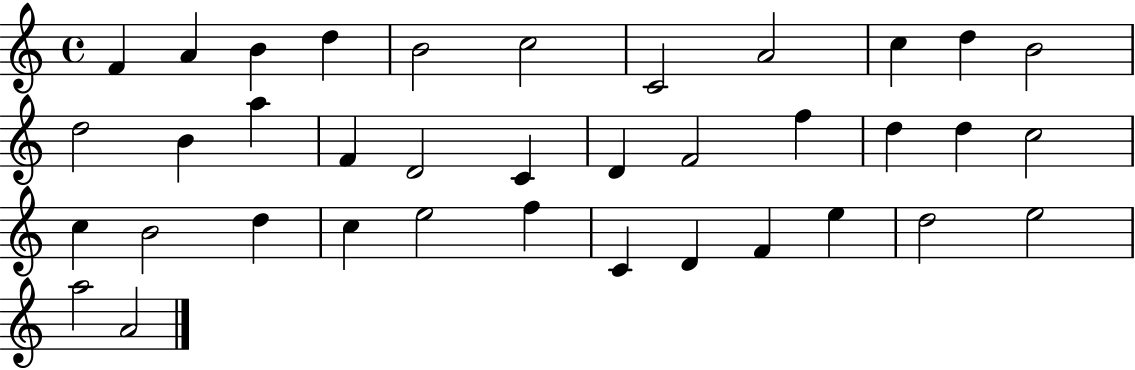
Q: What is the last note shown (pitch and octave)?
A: A4